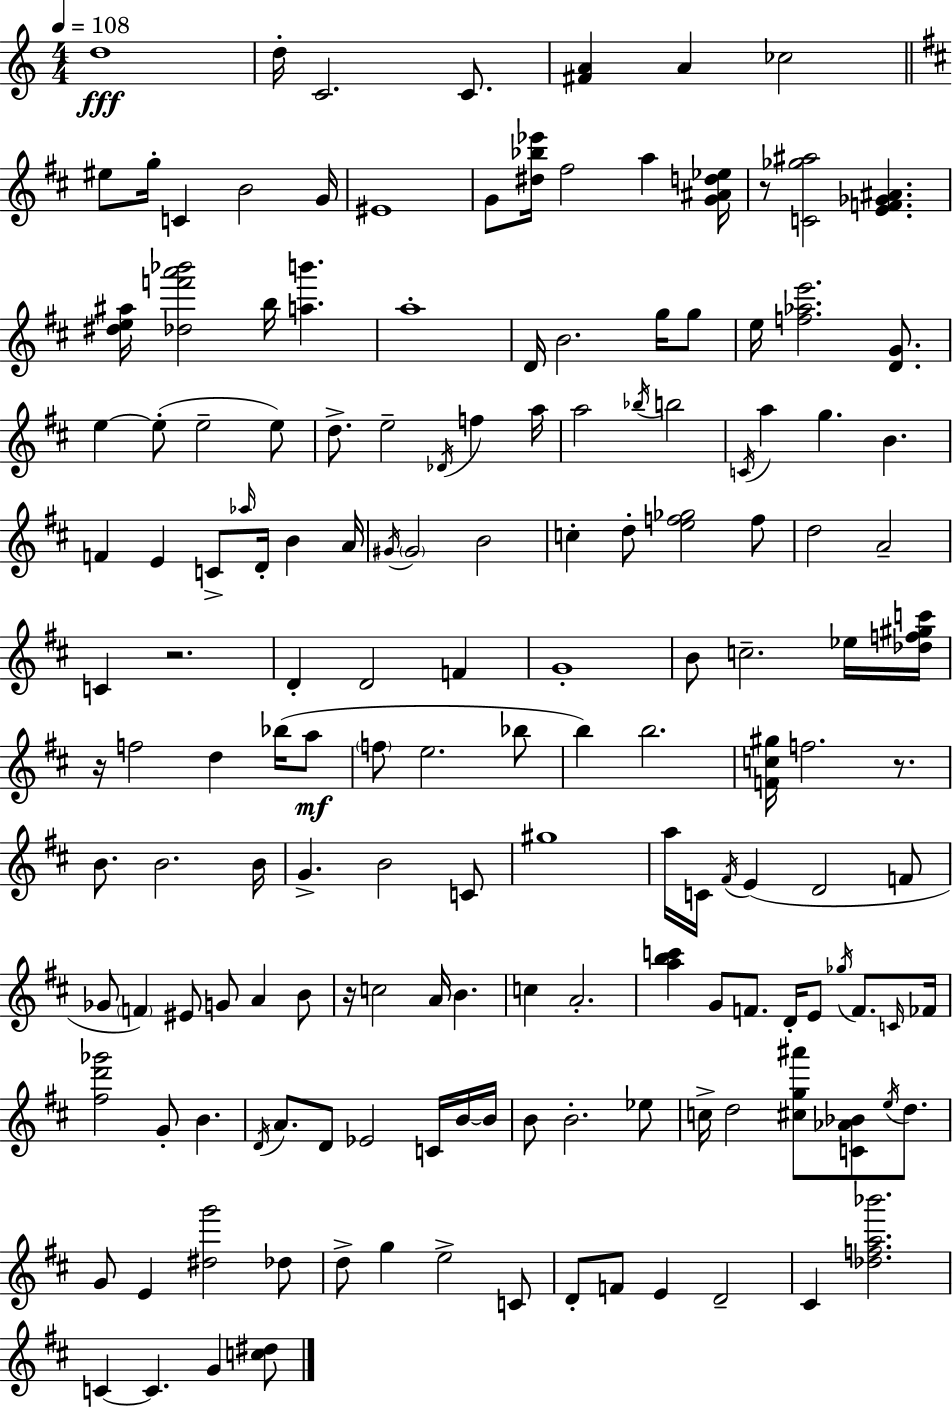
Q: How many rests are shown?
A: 5